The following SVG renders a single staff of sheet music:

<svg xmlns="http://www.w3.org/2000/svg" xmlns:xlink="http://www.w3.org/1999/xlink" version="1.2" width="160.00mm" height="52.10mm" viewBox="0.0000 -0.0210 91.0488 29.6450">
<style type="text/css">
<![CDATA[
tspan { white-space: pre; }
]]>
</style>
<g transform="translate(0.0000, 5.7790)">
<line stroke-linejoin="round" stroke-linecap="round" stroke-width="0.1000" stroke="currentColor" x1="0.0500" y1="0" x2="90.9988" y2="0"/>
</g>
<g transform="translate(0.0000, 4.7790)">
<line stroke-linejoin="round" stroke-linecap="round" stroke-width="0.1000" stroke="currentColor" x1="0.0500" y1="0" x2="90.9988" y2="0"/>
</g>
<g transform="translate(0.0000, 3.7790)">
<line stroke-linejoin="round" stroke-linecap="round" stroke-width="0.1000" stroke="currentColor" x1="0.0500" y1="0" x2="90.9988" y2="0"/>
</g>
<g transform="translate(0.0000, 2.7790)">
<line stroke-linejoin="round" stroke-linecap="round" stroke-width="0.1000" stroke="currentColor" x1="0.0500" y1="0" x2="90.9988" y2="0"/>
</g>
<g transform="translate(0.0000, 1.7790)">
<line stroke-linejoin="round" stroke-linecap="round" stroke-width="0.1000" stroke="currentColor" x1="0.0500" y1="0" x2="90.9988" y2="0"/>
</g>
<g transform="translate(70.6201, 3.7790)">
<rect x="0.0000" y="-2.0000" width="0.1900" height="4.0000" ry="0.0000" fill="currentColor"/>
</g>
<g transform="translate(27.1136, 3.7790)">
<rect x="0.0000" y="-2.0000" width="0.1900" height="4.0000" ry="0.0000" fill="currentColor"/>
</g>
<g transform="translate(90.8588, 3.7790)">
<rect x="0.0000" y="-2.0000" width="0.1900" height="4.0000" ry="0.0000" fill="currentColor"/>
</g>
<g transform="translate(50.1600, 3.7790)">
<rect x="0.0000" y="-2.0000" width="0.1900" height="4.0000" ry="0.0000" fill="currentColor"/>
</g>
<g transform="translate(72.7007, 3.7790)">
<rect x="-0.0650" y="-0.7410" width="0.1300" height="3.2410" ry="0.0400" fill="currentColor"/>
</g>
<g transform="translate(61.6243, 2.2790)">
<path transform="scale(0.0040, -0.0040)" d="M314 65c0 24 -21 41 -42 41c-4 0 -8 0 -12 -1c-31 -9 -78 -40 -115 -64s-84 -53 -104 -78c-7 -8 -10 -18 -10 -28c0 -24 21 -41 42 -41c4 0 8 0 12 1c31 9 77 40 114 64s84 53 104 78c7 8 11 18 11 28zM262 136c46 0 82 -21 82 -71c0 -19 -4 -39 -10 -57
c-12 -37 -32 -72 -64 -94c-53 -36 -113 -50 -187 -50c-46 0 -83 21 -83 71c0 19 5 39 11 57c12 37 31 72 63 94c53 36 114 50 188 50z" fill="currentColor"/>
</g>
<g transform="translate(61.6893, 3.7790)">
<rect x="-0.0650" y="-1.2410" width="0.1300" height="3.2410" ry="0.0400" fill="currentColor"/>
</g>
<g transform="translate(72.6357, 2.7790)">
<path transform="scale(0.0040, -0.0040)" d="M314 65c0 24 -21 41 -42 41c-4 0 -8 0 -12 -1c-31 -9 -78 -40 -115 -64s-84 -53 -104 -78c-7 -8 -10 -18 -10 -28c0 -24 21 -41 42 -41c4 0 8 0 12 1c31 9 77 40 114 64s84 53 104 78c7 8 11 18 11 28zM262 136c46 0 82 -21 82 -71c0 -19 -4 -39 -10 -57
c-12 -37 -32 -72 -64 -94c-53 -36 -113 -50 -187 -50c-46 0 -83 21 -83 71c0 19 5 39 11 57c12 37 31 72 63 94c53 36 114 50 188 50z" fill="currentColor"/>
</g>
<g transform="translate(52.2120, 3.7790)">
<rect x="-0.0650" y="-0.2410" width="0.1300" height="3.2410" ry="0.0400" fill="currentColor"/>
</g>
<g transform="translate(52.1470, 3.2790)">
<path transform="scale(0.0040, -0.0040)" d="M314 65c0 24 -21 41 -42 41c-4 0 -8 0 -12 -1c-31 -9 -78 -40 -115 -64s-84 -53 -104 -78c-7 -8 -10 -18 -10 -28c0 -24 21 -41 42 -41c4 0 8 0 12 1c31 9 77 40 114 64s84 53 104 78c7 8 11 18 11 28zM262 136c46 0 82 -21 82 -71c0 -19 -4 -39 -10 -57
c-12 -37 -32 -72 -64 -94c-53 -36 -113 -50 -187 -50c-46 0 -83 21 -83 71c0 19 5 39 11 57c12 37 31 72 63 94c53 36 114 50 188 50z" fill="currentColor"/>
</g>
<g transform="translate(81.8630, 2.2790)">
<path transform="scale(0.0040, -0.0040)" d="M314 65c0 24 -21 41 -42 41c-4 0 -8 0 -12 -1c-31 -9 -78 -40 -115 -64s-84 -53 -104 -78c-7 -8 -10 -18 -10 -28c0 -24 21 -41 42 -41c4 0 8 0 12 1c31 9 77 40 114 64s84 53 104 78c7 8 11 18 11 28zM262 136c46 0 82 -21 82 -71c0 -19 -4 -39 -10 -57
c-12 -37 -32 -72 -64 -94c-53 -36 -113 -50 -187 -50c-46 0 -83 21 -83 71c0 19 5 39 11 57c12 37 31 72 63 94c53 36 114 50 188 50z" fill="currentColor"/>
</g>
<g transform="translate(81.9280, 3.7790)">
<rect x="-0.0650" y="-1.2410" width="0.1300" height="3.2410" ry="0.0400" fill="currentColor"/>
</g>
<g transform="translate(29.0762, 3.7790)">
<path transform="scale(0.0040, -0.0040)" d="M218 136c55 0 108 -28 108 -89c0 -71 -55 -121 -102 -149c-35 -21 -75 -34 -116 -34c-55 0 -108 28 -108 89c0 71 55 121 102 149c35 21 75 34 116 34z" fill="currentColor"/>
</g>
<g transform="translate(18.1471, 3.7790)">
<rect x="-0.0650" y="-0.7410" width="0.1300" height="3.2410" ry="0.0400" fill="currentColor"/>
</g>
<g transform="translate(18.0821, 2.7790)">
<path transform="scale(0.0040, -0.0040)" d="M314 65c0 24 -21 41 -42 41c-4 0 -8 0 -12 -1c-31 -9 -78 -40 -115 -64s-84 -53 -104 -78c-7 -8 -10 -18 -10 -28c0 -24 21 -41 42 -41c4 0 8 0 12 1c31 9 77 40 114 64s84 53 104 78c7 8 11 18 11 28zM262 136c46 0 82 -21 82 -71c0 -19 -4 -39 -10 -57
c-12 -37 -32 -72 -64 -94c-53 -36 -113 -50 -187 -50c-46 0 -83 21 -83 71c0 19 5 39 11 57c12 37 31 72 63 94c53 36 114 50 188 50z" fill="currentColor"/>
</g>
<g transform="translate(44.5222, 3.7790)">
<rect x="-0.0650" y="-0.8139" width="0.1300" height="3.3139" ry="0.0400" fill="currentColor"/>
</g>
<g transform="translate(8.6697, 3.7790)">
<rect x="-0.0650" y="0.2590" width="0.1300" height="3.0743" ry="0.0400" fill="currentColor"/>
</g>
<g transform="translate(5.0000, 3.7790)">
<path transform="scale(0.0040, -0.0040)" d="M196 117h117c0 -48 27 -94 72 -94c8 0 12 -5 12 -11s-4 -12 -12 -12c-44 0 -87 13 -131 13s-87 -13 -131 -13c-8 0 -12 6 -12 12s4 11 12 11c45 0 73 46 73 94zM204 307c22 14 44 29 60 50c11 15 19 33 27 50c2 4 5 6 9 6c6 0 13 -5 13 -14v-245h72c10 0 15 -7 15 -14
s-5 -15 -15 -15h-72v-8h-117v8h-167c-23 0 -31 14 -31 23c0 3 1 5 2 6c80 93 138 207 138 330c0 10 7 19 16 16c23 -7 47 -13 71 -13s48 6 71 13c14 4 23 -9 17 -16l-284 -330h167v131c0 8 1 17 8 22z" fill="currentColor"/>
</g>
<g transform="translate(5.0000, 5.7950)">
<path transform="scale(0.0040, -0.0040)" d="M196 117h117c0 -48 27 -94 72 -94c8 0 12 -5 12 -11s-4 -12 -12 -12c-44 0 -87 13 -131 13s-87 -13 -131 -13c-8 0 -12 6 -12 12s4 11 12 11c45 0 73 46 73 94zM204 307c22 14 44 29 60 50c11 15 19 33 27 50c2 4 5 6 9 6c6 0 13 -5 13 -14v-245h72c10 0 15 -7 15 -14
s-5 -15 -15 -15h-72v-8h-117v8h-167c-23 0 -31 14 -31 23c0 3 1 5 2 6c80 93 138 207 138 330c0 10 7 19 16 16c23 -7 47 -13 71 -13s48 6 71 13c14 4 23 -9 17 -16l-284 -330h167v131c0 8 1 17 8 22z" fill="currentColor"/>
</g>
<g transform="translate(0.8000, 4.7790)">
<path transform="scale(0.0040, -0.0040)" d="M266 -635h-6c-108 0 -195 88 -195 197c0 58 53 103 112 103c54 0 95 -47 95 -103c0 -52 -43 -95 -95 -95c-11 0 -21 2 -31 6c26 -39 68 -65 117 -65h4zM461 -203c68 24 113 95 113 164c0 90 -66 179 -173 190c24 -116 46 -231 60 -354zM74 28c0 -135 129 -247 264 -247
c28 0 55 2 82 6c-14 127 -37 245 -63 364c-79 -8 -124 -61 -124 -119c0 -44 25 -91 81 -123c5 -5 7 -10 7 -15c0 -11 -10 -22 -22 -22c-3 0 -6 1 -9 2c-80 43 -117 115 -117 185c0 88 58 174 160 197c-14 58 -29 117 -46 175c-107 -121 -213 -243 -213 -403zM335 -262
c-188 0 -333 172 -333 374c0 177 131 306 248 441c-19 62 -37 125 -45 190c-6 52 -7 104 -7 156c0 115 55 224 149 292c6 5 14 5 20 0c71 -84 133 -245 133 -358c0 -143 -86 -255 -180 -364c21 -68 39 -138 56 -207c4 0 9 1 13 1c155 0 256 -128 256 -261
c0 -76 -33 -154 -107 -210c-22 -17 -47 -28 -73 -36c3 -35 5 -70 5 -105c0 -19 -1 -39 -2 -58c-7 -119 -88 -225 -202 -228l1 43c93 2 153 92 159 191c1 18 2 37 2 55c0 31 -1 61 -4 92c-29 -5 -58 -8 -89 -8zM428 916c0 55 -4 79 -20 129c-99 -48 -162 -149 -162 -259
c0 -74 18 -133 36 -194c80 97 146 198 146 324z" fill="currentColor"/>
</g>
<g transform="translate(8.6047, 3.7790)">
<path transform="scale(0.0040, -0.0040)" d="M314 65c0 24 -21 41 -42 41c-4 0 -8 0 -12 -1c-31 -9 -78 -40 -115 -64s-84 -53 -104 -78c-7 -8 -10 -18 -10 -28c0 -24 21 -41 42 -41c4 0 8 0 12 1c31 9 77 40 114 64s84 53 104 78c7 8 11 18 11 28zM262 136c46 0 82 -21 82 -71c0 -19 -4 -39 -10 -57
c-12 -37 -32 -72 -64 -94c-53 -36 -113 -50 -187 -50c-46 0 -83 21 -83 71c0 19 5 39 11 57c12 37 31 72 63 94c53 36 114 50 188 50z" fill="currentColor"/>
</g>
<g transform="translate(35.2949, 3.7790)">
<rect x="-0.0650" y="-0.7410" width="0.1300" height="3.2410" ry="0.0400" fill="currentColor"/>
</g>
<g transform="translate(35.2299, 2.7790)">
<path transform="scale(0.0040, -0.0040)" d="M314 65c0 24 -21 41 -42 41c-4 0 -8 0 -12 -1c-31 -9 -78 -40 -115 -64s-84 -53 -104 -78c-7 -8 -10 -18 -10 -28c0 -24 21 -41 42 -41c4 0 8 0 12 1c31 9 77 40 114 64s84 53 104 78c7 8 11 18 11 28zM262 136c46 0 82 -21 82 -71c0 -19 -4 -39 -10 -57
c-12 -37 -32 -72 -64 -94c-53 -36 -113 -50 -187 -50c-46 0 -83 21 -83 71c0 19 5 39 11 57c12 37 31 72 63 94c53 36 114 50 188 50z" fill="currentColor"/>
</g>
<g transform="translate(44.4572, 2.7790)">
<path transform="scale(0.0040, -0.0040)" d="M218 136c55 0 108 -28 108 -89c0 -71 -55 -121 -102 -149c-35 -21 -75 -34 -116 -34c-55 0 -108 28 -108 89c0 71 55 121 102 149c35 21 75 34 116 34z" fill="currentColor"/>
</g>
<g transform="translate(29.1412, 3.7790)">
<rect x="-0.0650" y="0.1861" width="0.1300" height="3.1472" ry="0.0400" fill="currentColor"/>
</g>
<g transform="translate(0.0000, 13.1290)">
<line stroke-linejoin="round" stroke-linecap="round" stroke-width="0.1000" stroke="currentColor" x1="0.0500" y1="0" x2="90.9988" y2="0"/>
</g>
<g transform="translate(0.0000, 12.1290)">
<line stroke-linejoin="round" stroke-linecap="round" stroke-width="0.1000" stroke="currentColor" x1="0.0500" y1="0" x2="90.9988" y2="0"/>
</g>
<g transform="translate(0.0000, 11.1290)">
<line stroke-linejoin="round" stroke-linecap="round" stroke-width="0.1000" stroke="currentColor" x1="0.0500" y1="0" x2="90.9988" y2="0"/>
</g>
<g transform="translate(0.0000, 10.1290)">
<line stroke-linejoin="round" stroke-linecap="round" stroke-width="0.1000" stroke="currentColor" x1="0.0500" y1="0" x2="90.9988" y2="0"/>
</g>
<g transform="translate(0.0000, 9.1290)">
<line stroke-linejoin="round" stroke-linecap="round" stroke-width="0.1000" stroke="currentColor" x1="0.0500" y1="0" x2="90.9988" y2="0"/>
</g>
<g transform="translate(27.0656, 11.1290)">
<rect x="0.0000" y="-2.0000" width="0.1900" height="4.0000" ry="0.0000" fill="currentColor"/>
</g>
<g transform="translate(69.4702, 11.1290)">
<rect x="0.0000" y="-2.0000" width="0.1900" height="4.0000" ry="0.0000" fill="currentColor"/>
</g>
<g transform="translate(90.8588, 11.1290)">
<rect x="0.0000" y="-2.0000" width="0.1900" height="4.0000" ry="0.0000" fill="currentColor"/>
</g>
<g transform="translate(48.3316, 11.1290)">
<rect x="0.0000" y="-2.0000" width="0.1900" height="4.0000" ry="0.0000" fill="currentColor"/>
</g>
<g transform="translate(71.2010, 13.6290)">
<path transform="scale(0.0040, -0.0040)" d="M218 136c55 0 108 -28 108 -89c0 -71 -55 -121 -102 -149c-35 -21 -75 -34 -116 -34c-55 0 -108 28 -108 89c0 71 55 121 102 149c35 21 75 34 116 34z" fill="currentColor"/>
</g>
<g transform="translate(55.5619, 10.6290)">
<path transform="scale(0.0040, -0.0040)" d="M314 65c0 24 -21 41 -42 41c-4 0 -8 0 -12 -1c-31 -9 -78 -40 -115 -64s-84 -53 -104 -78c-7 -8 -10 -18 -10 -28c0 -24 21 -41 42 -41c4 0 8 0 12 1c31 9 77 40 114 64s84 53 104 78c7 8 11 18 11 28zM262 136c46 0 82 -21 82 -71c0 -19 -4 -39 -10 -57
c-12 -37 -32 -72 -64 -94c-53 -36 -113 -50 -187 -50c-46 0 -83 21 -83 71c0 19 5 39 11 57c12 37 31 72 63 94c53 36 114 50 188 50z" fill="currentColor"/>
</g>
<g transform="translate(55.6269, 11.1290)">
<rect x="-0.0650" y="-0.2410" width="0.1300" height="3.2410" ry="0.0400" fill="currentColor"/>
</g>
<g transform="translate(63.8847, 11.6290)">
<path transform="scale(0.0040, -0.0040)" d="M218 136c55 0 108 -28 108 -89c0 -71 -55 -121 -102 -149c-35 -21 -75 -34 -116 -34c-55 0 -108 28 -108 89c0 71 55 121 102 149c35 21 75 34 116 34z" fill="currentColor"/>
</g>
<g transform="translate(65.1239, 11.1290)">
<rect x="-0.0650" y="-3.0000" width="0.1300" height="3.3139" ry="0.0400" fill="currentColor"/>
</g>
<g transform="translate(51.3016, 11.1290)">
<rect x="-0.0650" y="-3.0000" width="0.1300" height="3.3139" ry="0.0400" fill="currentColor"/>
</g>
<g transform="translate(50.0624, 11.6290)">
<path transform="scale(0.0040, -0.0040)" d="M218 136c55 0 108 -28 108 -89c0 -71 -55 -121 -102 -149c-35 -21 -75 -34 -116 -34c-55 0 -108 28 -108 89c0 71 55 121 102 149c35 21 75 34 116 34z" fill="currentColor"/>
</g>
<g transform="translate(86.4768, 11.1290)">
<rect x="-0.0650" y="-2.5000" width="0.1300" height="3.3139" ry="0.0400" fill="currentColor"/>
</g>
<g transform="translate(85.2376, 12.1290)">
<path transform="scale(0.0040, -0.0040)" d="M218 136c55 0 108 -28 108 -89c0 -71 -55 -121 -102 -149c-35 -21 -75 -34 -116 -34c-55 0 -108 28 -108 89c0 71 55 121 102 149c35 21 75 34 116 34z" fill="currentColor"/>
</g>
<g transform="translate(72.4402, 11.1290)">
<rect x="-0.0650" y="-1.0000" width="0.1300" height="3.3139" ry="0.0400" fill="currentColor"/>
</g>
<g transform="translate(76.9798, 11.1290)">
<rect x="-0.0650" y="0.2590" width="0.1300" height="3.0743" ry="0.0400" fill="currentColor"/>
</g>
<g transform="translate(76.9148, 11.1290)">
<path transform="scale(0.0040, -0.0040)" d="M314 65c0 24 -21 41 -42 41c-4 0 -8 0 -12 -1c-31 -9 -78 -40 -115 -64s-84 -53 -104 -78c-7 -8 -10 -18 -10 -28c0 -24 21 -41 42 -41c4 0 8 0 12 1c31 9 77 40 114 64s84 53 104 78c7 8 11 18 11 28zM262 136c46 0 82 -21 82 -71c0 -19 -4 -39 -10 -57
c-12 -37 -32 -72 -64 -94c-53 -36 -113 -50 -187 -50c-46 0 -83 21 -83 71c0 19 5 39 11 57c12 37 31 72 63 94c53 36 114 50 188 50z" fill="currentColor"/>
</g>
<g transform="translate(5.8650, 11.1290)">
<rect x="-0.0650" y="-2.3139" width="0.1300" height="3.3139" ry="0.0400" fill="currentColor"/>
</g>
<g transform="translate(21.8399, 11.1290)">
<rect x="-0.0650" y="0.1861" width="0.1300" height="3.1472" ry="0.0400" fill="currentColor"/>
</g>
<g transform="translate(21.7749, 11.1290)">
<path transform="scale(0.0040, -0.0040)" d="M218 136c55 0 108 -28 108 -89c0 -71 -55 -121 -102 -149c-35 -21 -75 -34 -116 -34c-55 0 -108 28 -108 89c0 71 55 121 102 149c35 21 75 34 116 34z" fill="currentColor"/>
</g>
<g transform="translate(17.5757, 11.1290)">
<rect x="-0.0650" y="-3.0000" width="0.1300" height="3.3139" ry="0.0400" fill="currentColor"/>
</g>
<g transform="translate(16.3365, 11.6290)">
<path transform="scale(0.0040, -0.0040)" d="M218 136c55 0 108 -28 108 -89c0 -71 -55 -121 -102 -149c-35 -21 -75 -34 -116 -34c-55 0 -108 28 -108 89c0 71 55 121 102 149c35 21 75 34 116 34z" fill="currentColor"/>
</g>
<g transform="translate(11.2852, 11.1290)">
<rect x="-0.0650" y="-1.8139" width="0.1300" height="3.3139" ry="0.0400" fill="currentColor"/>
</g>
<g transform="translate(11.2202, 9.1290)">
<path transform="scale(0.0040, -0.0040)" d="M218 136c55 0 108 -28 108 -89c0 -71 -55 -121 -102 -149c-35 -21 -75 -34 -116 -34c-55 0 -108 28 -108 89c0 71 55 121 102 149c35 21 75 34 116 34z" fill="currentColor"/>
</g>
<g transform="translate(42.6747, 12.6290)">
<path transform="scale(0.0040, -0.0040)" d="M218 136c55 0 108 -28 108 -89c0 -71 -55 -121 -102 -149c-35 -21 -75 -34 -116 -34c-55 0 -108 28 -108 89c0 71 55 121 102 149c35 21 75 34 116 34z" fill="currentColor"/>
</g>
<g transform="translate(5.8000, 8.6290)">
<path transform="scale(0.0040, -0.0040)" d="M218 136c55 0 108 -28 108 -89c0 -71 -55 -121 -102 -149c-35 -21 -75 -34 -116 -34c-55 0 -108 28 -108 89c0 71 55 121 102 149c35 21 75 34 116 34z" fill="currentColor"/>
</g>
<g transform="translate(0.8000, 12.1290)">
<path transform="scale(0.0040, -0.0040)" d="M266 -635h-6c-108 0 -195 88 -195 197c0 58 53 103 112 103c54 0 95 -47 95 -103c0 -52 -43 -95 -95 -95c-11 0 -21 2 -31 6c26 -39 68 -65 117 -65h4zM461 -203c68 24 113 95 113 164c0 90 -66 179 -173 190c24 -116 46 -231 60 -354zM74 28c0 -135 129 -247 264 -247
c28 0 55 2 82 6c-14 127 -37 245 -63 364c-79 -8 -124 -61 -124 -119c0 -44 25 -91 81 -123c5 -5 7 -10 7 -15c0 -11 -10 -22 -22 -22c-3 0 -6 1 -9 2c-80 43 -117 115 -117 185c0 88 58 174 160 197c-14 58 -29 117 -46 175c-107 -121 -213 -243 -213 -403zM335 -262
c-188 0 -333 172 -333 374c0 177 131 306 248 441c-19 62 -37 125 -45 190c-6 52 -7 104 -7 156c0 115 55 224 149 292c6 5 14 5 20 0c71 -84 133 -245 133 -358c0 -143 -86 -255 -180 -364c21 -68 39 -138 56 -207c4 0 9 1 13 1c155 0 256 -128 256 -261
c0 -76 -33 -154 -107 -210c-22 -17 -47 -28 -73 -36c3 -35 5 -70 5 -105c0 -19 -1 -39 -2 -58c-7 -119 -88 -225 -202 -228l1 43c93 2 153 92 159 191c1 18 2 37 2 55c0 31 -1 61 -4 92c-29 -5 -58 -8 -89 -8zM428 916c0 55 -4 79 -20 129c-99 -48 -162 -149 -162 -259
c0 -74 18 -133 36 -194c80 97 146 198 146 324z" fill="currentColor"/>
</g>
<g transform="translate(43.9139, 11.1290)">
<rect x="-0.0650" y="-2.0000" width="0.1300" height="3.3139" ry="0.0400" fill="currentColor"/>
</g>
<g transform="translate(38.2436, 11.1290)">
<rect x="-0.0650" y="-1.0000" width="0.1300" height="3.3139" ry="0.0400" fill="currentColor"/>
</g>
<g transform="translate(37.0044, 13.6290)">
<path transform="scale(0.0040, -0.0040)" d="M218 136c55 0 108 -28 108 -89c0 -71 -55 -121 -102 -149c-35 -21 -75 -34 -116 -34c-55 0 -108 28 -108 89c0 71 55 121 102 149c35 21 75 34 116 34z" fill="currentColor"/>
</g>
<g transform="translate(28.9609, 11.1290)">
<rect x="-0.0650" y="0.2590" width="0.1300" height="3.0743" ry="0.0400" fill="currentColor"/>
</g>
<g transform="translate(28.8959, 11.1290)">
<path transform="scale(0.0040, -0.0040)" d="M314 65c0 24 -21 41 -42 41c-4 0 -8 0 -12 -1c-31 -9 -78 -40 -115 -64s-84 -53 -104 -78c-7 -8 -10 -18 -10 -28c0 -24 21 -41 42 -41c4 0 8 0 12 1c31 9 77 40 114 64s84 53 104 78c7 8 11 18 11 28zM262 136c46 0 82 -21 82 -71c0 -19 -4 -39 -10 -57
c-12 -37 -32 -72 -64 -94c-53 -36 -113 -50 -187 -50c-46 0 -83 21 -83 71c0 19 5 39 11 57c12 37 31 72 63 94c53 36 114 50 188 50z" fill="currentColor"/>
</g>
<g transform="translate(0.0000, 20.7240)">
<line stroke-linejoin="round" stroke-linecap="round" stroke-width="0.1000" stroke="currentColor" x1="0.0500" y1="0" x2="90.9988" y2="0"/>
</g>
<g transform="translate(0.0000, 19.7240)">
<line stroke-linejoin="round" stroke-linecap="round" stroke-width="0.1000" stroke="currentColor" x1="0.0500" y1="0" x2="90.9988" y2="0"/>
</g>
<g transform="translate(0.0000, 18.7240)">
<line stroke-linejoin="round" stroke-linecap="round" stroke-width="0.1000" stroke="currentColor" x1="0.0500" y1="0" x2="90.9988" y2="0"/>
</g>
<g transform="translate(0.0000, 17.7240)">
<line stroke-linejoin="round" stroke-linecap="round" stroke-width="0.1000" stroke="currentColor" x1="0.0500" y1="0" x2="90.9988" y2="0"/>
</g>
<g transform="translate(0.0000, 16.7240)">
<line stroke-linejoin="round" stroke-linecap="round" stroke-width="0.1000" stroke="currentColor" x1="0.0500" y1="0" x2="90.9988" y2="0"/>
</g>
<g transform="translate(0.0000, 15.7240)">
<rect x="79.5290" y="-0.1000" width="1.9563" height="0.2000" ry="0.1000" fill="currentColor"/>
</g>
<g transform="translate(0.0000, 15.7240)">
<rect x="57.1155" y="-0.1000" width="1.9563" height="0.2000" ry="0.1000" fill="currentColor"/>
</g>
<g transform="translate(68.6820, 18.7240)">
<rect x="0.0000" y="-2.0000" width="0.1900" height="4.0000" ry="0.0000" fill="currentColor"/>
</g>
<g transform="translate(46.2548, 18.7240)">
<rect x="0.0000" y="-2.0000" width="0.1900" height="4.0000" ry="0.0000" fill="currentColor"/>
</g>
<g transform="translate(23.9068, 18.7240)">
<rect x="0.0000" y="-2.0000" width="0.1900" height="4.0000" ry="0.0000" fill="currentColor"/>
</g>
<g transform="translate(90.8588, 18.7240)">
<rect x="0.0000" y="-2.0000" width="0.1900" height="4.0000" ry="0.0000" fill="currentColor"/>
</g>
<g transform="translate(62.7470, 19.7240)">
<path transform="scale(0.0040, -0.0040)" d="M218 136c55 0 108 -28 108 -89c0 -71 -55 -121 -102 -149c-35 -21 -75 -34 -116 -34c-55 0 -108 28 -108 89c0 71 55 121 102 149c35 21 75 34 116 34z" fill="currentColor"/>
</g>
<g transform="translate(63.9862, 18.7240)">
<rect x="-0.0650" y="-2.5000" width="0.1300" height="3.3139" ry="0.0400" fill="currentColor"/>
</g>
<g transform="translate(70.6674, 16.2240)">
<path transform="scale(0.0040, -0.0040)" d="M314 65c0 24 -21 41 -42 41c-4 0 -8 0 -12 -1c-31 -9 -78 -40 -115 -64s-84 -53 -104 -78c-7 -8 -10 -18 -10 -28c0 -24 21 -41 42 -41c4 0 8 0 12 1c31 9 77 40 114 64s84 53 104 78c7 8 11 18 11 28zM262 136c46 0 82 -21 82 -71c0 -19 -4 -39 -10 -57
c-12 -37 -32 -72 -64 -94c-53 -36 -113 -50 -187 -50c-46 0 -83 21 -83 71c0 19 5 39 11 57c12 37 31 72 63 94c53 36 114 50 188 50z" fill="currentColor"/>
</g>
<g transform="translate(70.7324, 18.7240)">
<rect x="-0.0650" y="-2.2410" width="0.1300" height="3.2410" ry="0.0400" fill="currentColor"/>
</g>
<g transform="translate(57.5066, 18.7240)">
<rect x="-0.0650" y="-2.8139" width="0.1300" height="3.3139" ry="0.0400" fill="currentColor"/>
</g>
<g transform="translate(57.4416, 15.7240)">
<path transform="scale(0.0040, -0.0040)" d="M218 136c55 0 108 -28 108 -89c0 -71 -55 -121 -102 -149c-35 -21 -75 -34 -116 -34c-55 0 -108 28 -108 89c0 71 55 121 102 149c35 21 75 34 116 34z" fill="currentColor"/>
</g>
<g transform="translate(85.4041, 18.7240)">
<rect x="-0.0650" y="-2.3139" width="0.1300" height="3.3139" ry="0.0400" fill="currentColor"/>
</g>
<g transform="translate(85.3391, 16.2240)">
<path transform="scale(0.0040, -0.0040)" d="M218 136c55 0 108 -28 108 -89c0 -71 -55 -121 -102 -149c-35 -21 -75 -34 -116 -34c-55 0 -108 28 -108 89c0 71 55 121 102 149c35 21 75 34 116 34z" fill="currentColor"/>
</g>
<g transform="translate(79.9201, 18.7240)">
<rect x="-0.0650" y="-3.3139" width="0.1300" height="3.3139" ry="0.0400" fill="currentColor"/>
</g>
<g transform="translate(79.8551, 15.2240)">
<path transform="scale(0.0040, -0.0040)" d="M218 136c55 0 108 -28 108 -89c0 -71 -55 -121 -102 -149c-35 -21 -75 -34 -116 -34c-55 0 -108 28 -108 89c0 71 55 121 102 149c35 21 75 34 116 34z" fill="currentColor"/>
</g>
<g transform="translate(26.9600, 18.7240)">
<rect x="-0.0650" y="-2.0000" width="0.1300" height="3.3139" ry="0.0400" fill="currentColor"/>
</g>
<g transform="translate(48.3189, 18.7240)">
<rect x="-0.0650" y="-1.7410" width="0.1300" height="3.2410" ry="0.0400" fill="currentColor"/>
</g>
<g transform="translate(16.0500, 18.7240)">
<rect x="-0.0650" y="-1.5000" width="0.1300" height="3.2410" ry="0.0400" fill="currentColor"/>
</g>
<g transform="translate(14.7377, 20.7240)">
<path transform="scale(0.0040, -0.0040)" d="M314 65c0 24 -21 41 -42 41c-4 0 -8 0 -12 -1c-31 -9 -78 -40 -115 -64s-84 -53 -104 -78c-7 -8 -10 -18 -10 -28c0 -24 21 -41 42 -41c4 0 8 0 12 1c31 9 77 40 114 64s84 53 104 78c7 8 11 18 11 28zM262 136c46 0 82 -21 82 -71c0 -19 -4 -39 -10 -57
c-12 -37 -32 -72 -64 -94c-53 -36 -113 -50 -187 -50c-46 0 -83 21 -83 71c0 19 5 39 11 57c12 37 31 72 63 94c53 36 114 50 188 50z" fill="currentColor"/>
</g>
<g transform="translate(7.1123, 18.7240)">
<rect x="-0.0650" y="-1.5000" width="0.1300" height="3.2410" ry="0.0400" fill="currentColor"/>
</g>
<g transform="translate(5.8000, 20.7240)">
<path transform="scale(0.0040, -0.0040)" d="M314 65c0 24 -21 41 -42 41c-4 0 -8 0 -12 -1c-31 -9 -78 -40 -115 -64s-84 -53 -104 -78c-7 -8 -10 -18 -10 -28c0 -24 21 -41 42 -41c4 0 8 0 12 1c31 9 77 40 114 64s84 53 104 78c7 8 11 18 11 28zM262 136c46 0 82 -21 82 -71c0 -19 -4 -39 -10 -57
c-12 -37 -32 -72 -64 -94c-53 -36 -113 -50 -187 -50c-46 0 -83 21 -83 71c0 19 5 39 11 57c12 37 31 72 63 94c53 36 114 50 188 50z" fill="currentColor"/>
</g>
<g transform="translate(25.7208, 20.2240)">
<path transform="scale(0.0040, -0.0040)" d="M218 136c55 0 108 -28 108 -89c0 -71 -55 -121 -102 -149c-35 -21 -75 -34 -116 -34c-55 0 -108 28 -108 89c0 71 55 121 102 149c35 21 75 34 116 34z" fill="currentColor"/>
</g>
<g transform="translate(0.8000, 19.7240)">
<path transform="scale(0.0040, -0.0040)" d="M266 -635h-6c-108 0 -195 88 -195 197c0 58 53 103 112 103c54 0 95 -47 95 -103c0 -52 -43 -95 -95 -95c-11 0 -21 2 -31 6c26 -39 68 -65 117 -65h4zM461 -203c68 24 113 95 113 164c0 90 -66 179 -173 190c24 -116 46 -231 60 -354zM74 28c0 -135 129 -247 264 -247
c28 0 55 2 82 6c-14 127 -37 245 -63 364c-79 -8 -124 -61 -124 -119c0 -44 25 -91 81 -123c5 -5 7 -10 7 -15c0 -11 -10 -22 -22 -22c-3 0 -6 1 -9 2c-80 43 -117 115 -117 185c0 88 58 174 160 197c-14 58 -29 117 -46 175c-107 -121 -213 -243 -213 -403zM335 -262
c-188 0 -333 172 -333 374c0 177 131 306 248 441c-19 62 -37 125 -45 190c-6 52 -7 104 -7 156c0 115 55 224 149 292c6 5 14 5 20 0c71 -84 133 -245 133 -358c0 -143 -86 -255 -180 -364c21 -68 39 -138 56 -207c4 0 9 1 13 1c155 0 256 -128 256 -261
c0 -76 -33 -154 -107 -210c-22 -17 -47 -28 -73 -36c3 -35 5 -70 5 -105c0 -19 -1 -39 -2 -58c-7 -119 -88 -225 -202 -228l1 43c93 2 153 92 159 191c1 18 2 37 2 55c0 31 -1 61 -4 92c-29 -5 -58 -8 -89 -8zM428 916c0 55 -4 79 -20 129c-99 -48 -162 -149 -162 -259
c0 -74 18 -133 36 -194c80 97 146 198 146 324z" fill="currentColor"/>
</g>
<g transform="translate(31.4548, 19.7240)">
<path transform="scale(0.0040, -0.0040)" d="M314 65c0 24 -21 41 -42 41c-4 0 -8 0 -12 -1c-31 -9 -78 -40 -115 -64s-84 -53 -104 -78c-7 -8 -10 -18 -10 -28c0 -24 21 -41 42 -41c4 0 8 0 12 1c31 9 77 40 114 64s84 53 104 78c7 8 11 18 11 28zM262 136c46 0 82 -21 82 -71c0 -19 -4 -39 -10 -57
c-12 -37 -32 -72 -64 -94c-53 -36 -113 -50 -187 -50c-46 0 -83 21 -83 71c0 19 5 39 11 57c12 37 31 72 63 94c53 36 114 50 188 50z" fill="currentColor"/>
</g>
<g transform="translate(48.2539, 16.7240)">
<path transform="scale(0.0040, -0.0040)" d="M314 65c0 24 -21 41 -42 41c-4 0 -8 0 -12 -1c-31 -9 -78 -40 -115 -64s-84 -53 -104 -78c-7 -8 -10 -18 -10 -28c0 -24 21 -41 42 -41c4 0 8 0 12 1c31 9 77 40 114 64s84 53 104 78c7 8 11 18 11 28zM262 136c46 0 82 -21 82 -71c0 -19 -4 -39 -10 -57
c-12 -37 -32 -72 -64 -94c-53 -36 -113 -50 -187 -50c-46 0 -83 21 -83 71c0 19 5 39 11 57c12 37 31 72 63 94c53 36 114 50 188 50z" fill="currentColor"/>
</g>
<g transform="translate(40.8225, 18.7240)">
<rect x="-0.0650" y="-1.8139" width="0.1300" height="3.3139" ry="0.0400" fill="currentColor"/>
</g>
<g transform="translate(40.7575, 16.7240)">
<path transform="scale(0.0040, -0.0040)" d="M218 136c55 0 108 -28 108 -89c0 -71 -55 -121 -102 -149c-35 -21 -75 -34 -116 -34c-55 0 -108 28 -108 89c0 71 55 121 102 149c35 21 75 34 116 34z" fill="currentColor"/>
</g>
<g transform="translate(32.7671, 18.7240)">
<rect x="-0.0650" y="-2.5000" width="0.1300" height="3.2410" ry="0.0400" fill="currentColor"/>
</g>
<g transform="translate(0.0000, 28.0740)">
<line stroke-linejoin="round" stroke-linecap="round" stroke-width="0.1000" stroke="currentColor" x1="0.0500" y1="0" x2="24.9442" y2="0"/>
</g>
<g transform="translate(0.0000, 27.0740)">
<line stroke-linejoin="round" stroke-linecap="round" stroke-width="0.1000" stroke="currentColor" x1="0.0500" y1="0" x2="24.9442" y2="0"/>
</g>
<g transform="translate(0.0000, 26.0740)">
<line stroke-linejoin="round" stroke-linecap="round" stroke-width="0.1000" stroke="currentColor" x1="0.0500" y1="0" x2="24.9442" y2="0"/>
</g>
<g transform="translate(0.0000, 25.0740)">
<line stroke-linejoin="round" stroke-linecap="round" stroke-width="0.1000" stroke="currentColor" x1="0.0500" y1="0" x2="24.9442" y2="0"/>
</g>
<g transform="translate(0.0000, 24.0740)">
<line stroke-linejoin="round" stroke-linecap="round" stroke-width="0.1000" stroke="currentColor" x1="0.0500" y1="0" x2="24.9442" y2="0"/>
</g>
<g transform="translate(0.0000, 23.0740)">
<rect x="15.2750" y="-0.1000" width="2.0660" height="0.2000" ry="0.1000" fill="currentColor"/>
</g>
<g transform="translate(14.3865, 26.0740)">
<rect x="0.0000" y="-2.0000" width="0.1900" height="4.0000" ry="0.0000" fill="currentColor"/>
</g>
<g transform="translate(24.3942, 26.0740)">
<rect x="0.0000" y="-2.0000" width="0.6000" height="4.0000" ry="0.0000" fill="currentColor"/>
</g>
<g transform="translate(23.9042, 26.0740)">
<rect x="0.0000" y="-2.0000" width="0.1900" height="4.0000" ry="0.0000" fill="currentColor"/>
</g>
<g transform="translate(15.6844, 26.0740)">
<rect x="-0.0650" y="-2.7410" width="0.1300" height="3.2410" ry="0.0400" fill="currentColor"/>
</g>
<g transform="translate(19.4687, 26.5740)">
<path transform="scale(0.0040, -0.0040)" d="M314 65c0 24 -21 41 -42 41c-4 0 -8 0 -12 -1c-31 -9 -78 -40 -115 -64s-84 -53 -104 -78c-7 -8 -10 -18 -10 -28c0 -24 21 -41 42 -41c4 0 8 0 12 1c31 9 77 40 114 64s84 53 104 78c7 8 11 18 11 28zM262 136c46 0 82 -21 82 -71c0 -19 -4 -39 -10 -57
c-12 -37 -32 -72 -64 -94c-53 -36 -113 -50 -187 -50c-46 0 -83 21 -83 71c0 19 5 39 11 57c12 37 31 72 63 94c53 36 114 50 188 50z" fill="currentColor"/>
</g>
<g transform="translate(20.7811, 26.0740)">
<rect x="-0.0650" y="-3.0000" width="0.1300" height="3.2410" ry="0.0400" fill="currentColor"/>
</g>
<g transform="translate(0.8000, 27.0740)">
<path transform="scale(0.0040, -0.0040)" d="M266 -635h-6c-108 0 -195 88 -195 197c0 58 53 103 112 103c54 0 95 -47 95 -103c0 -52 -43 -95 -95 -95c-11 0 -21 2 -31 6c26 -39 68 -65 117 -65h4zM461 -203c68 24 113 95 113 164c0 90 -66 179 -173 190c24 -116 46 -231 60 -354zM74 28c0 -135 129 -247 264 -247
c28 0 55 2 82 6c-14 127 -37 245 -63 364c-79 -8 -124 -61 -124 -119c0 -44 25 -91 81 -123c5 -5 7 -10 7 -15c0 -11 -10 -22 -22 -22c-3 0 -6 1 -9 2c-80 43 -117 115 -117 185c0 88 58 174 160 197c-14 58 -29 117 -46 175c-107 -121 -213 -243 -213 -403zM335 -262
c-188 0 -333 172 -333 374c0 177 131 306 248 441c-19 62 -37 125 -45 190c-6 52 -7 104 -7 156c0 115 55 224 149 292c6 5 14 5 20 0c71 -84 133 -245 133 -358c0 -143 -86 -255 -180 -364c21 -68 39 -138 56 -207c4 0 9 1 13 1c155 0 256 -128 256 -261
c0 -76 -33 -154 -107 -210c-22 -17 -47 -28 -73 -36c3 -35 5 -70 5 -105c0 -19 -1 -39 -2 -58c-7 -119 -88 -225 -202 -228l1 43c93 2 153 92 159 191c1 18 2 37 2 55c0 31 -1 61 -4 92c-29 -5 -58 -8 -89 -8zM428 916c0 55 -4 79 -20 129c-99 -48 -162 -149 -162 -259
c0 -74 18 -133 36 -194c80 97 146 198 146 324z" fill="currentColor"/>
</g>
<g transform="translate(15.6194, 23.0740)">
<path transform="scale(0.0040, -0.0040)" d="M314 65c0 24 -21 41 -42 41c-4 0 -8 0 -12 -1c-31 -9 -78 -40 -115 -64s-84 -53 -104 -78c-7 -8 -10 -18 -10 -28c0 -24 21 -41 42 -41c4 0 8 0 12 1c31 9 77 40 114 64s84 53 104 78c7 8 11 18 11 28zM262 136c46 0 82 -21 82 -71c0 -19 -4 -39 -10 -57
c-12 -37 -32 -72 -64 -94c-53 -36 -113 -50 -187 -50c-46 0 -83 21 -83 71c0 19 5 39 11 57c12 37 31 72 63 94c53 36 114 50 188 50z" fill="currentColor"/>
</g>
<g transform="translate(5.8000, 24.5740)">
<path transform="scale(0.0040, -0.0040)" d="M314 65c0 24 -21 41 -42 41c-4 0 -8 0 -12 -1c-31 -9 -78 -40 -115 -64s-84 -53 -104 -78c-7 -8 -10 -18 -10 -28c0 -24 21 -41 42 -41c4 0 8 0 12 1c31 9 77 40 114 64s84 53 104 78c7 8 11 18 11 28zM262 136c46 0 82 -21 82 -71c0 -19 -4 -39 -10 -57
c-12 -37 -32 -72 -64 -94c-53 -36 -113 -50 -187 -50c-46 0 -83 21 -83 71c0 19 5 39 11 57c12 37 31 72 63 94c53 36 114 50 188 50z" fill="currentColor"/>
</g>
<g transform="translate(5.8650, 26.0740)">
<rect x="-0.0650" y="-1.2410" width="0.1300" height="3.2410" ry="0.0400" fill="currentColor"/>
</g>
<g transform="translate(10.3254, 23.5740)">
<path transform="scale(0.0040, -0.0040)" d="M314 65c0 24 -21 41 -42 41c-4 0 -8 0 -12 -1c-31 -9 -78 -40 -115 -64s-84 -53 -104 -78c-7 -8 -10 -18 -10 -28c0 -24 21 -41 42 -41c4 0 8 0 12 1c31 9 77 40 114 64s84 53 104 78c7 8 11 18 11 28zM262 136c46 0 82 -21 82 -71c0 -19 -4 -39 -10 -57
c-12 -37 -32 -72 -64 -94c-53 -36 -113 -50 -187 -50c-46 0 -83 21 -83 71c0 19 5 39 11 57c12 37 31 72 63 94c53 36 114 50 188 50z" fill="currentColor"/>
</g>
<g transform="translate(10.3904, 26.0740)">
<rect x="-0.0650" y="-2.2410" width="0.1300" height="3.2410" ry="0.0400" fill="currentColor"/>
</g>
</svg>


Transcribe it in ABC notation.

X:1
T:
M:4/4
L:1/8
K:C
B4 d4 | B2 d4 d2 | c4 e4 | d4 e4 |
g2 f2 A2 B2 | B4 D2 F2 | A2 c4 A2 | D2 B4 G2 |
E4 E4 | F2 G4 f2 | f4 a2 G2 | g4 b2 g2 |
e4 g4 | a4 A4 |]